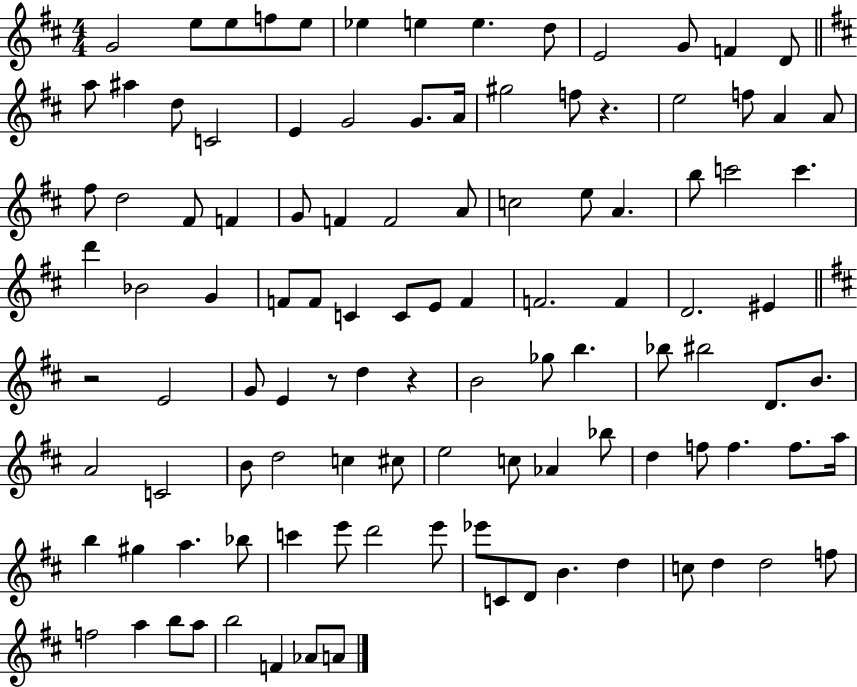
X:1
T:
M:4/4
L:1/8
K:D
G4 e e =f e | _e2 =e2 =e3 d | E4 G =F2 D ||
K:Bm
a ^a2 d =C4 | E2 G4 G3/2 A/2 | ^g4 =f z3 | e4 =f A2 A |
f d4 F =F2 | G =F2 =F4 A | =c4 e A3 | b =c'4 =c'3 |
d'2 _B4 G2 | =F =F =C2 =C E =F2 | =F6 =F2 | D6 ^E2 ||
K:D
z4 E4 | G E2 z d2 z2 | B4 _g b3 | _b ^b4 D3/2 =B3/2 |
A4 =C4 | B d4 =c2 ^c | e4 =c _A2 _b | d2 =f =f3 =f3/2 a/2 |
b2 ^g2 a3 _b | =c'2 e' d'4 e' | _e' =C D B3 d2 | =c d2 d4 =f |
=f4 a2 b a | b4 =F2 _A =A |]